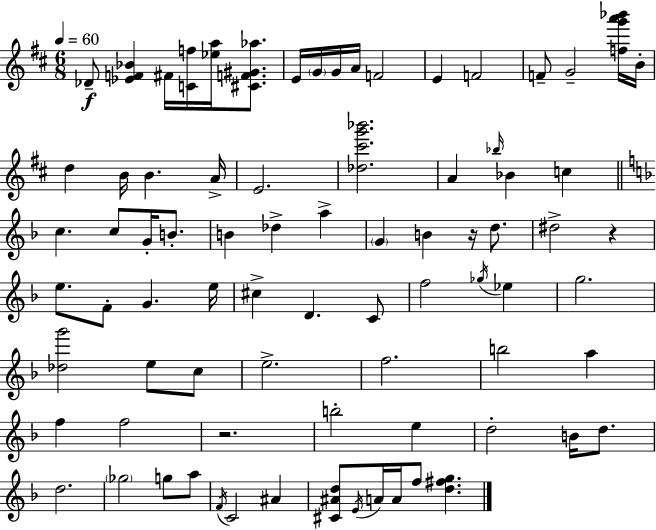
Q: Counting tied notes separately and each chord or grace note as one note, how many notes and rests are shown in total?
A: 79